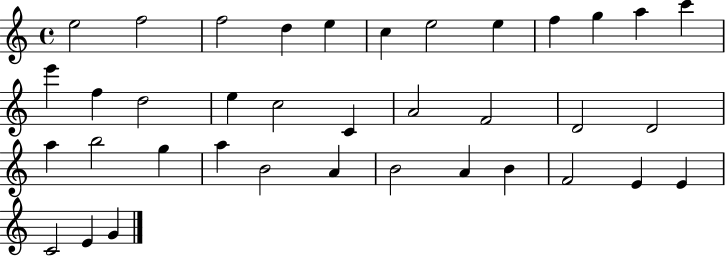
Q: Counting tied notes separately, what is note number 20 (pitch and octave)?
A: F4